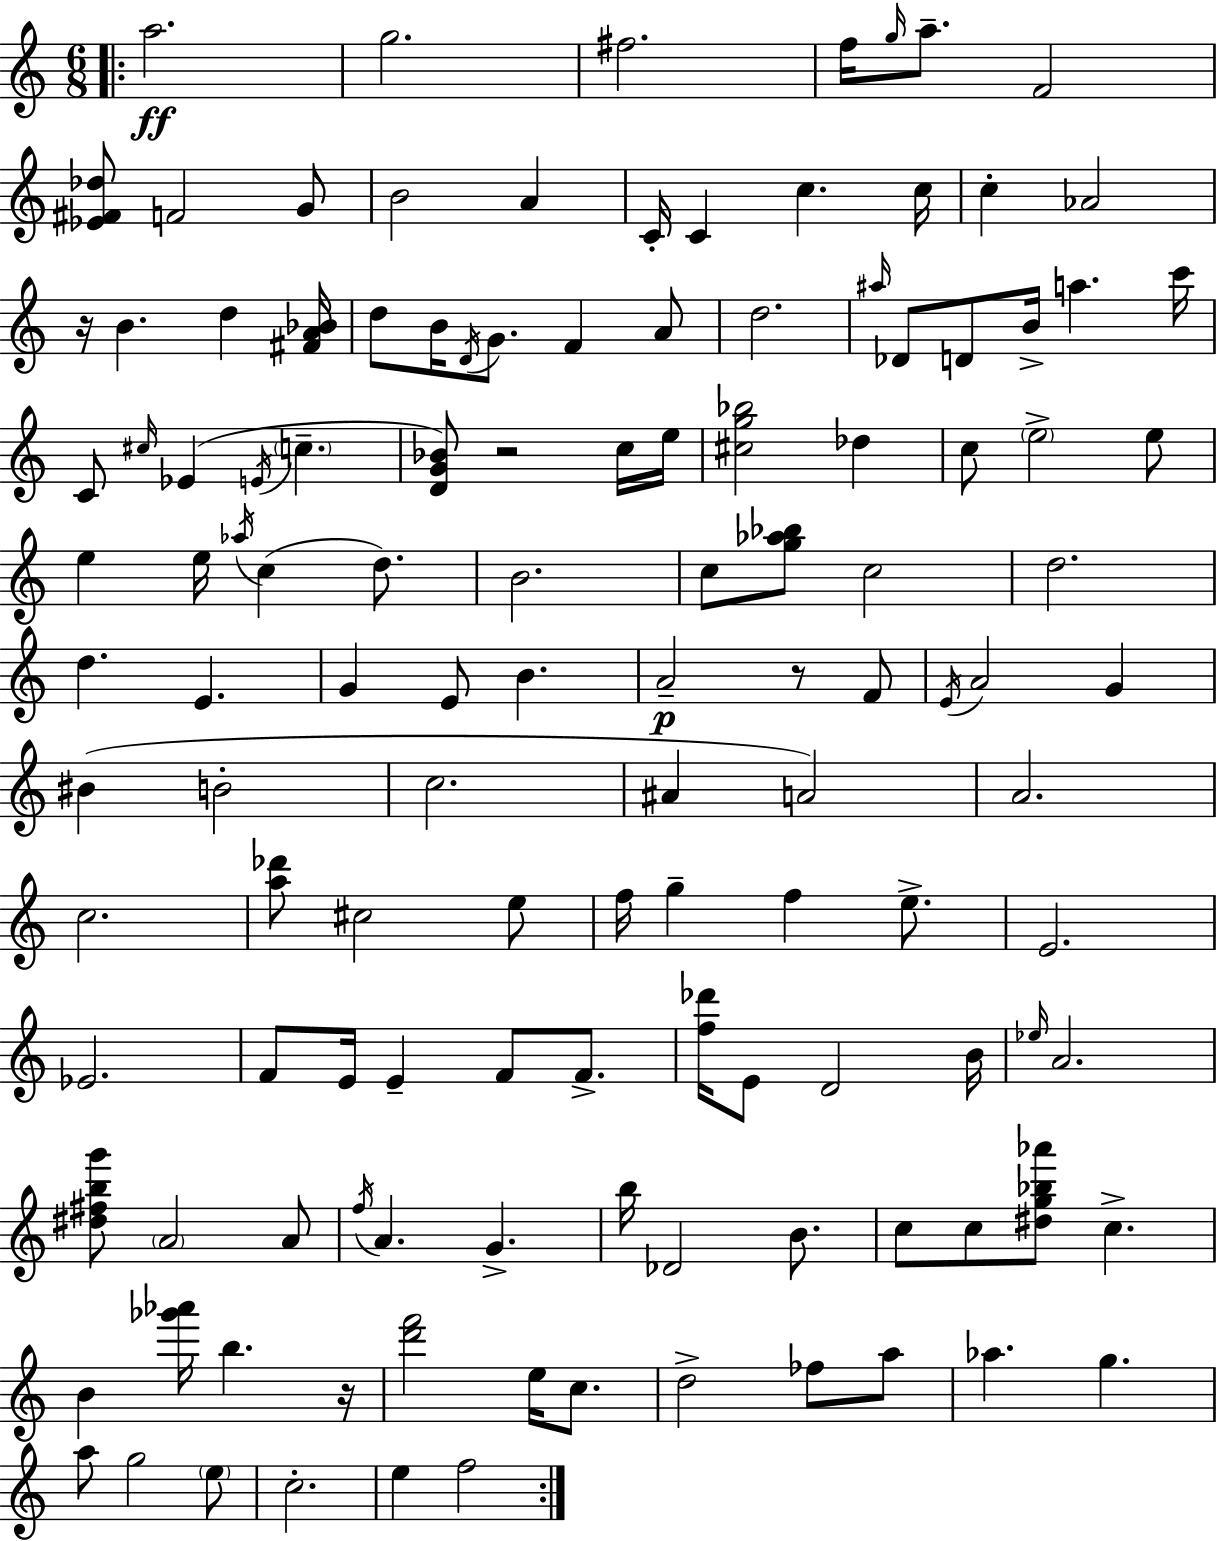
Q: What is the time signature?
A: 6/8